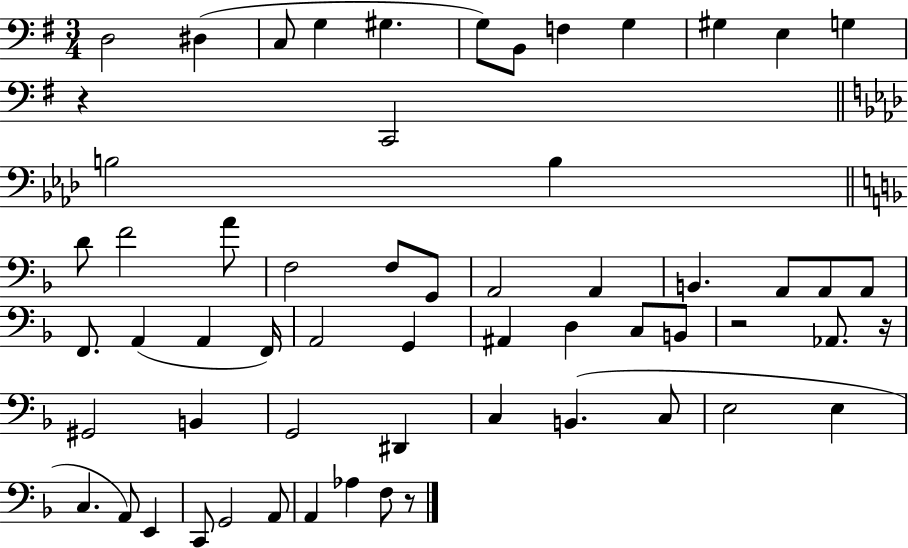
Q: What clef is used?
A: bass